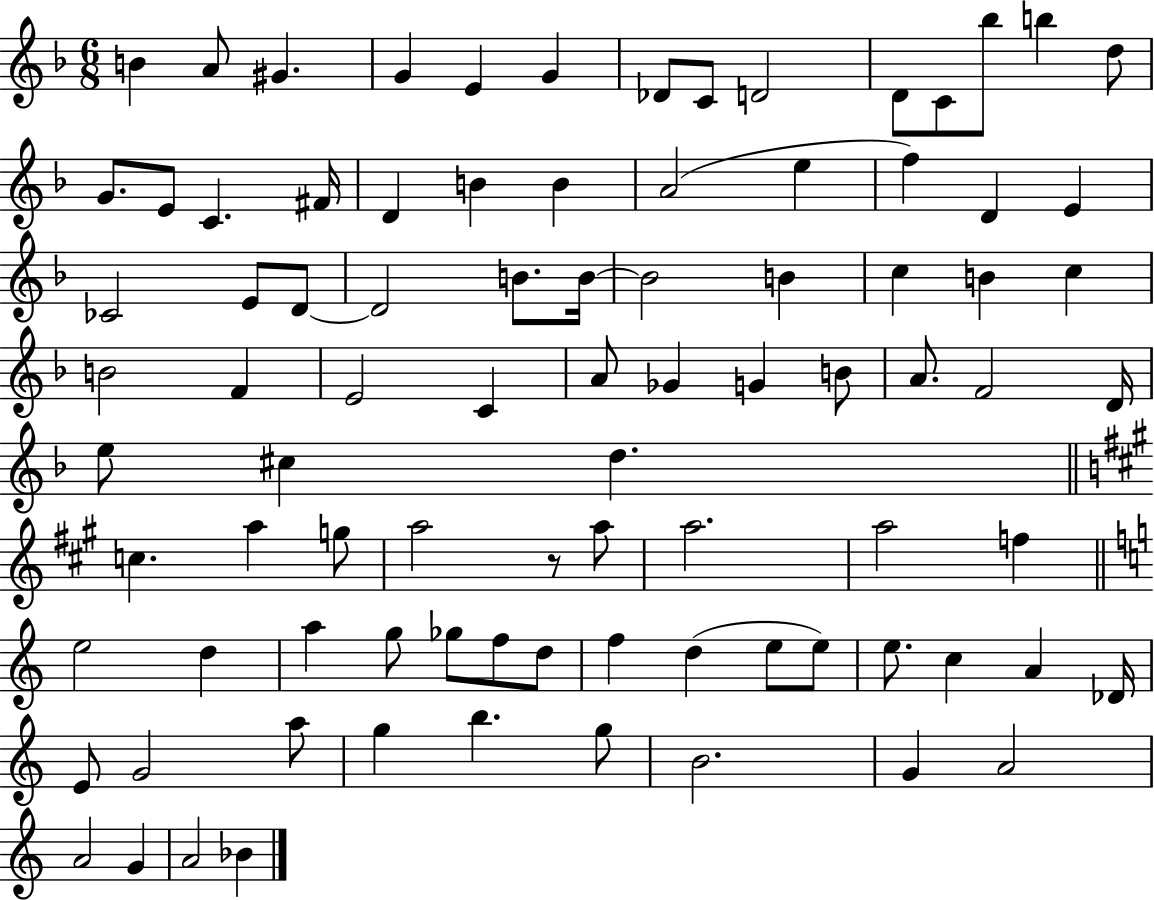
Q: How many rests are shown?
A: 1